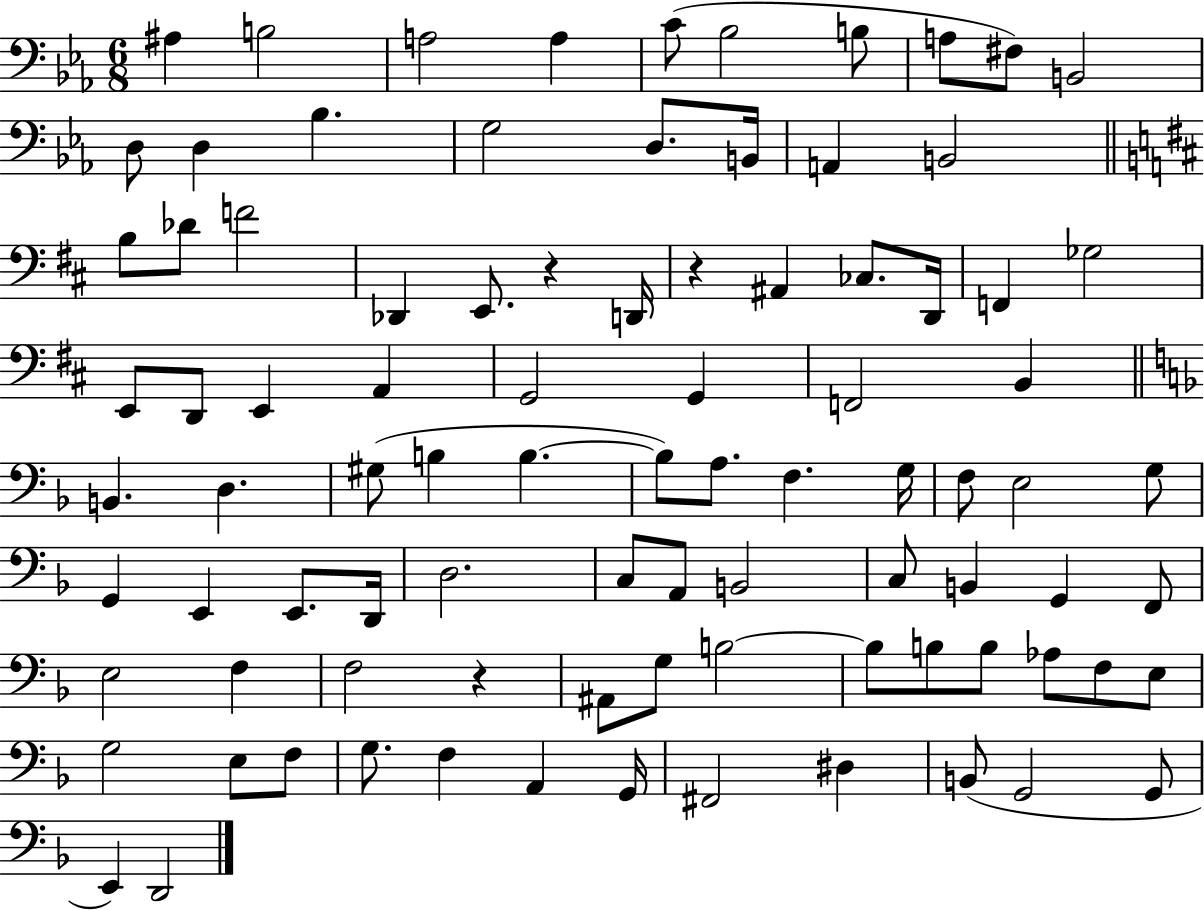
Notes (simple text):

A#3/q B3/h A3/h A3/q C4/e Bb3/h B3/e A3/e F#3/e B2/h D3/e D3/q Bb3/q. G3/h D3/e. B2/s A2/q B2/h B3/e Db4/e F4/h Db2/q E2/e. R/q D2/s R/q A#2/q Cb3/e. D2/s F2/q Gb3/h E2/e D2/e E2/q A2/q G2/h G2/q F2/h B2/q B2/q. D3/q. G#3/e B3/q B3/q. B3/e A3/e. F3/q. G3/s F3/e E3/h G3/e G2/q E2/q E2/e. D2/s D3/h. C3/e A2/e B2/h C3/e B2/q G2/q F2/e E3/h F3/q F3/h R/q A#2/e G3/e B3/h B3/e B3/e B3/e Ab3/e F3/e E3/e G3/h E3/e F3/e G3/e. F3/q A2/q G2/s F#2/h D#3/q B2/e G2/h G2/e E2/q D2/h